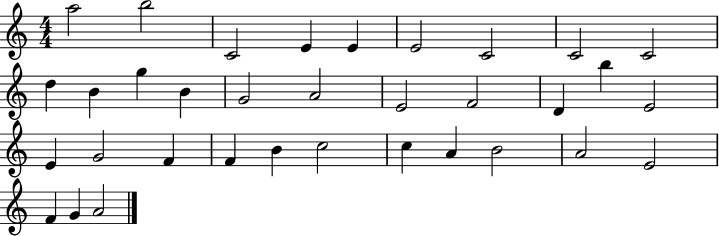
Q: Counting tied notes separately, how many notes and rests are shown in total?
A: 34